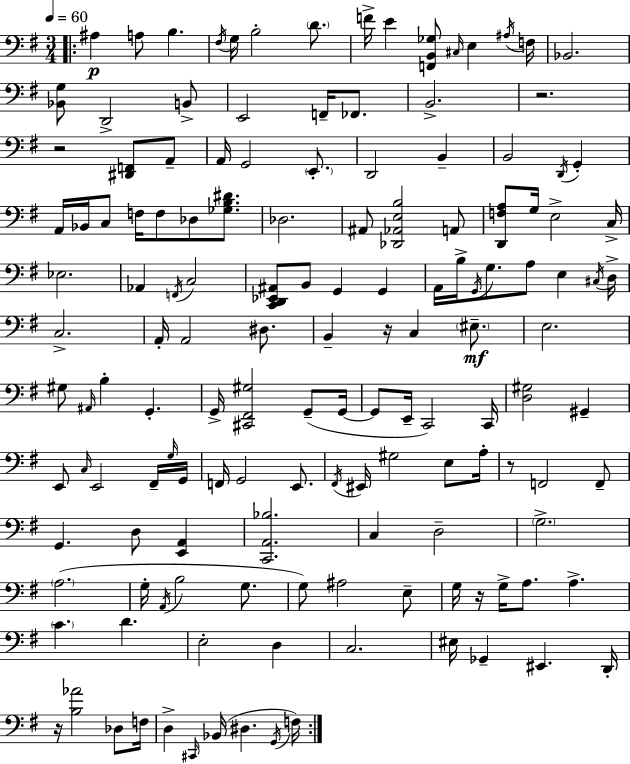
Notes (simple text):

A#3/q A3/e B3/q. {F#3/s} G3/s B3/h D4/e. F4/s E4/q [F2,B2,Gb3]/e {C#3/s} E3/q {A#3/s} F3/s Bb2/h. [Bb2,G3]/e D2/h B2/e E2/h F2/s Fb2/e. B2/h. R/h. R/h [D#2,F2]/e A2/e A2/s G2/h E2/e. D2/h B2/q B2/h {D2/s} G2/q A2/s Bb2/s C3/e F3/s F3/e Db3/e [Gb3,B3,D#4]/e. Db3/h. A#2/e [Db2,Ab2,E3,B3]/h A2/e [D2,F3,A3]/e G3/s E3/h C3/s Eb3/h. Ab2/q {F2/s} C3/h [C2,D2,Eb2,A#2]/e B2/e G2/q G2/q A2/s B3/s {G2/s} G3/e. A3/e E3/q {C#3/s} D3/s C3/h. A2/s A2/h D#3/e. B2/q R/s C3/q E#3/e. E3/h. G#3/e {A#2/s} B3/q G2/q. G2/s [C#2,F#2,G#3]/h G2/e G2/s G2/e E2/s C2/h C2/s [D3,G#3]/h G#2/q E2/e {C3/s} E2/h F#2/s {G3/s} G2/s F2/s G2/h E2/e. {F#2/s} E#2/s G#3/h E3/e A3/s R/e F2/h F2/e G2/q. D3/e [E2,A2]/q [C2,A2,Bb3]/h. C3/q D3/h G3/h. A3/h. G3/s {A2/s} B3/h G3/e. G3/e A#3/h E3/e G3/s R/s G3/s A3/e. A3/q. C4/q. D4/q. E3/h D3/q C3/h. E#3/s Gb2/q E#2/q. D2/s R/s [B3,Ab4]/h Db3/e F3/s D3/q {C#2/s} Bb2/s D#3/q. {G2/s} F3/s